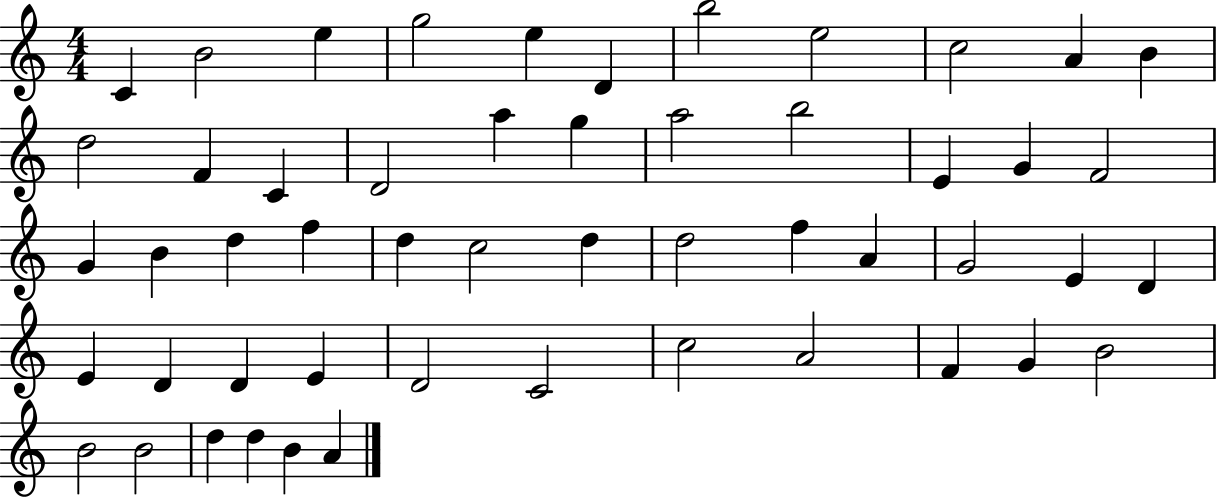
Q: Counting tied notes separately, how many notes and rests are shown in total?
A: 52